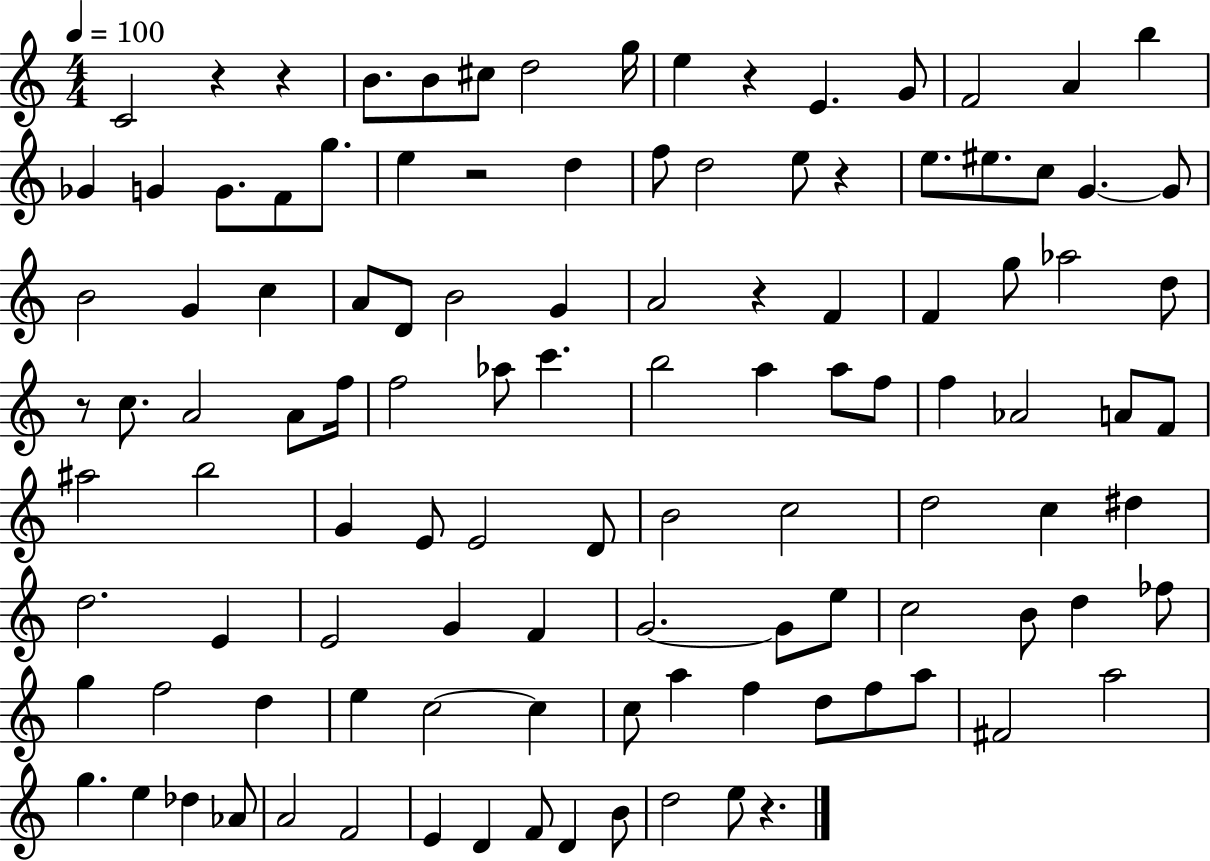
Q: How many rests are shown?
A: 8